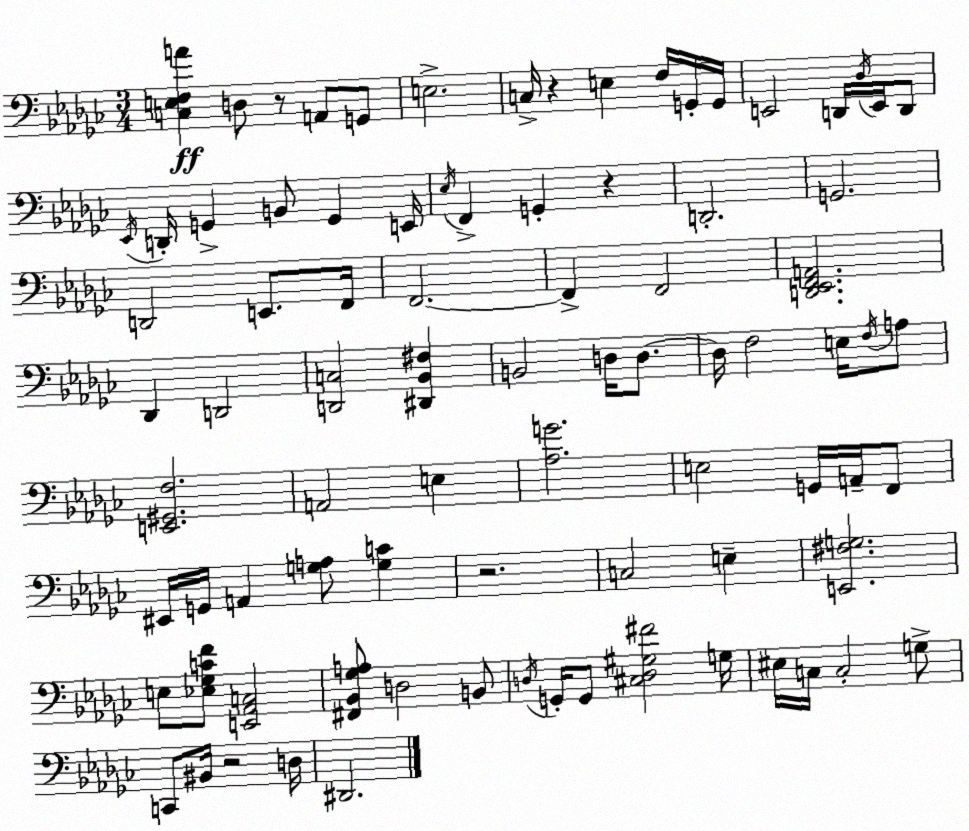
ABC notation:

X:1
T:
M:3/4
L:1/8
K:Ebm clef=bass
!ff![=C,=E,F,=A]2 =D, z =A,, =G,, | !accent!=E,6 | !accent!=C,/2 z2 =E,2 F,/2 .=G,,/2 =G,,/2 | =E,,4 =D,,/2 {/_D,/2} =E,,/2 =D,, |
{/E,,/2} .=D,,/2 !accent!=G,,2 =B,, =G,,2 =E,,/2 | {/E,/2} !accent!F,,2 .=G,,2 z2 | .=D,,6 | =G,,6 |
=D,,4 =E,,3/2 F,,/2 | F,,6- | !accent!F,,2 F,,4 | [=D,,E,,F,,=A,,]6 |
D,,2 =D,,4 | [=D,,=C,]4 [^D,,B,,^F,]2 | =B,,4 =D,/2 =D,3/2- | =D,/2 F,4 =E,/2 {/F,/2} =A, |
[=E,,^G,,F,]6 | =A,,4 =E,2 | [A,=G]6 | =E,4 =G,,/2 !tenuto!=A,,/2 F,, |
^E,,/2 =G,,/2 =A,,2 [=G,=A,] [=G,=C]2 | z6 | =C,4 !tenuto!=E,2 | [=E,,^F,=G,]6 |
=E, [_E,G,=CF] [=E,,A,,=C,]4 | [^F,,B,,G,=A,] =D,4 =B,, | {/=D,/2} .=G,,/2 =G,, [^C,=D,^G,^F]4 =G,/2 | ^E,/2 =C,/2 .=C,4 !accent!=G, |
=C,, ^B,,/2 z4 =D,/2 | ^D,,6 |]